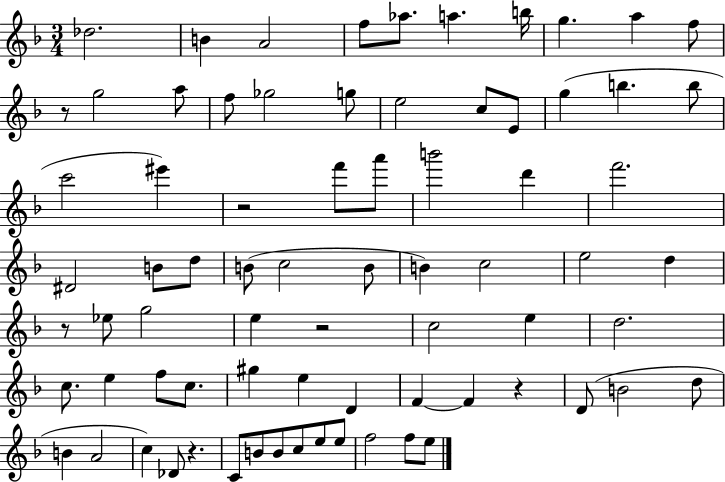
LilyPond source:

{
  \clef treble
  \numericTimeSignature
  \time 3/4
  \key f \major
  des''2. | b'4 a'2 | f''8 aes''8. a''4. b''16 | g''4. a''4 f''8 | \break r8 g''2 a''8 | f''8 ges''2 g''8 | e''2 c''8 e'8 | g''4( b''4. b''8 | \break c'''2 eis'''4) | r2 f'''8 a'''8 | b'''2 d'''4 | f'''2. | \break dis'2 b'8 d''8 | b'8( c''2 b'8 | b'4) c''2 | e''2 d''4 | \break r8 ees''8 g''2 | e''4 r2 | c''2 e''4 | d''2. | \break c''8. e''4 f''8 c''8. | gis''4 e''4 d'4 | f'4~ f'4 r4 | d'8( b'2 d''8 | \break b'4 a'2 | c''4) des'8 r4. | c'8 b'8 b'8 c''8 e''8 e''8 | f''2 f''8 e''8 | \break \bar "|."
}